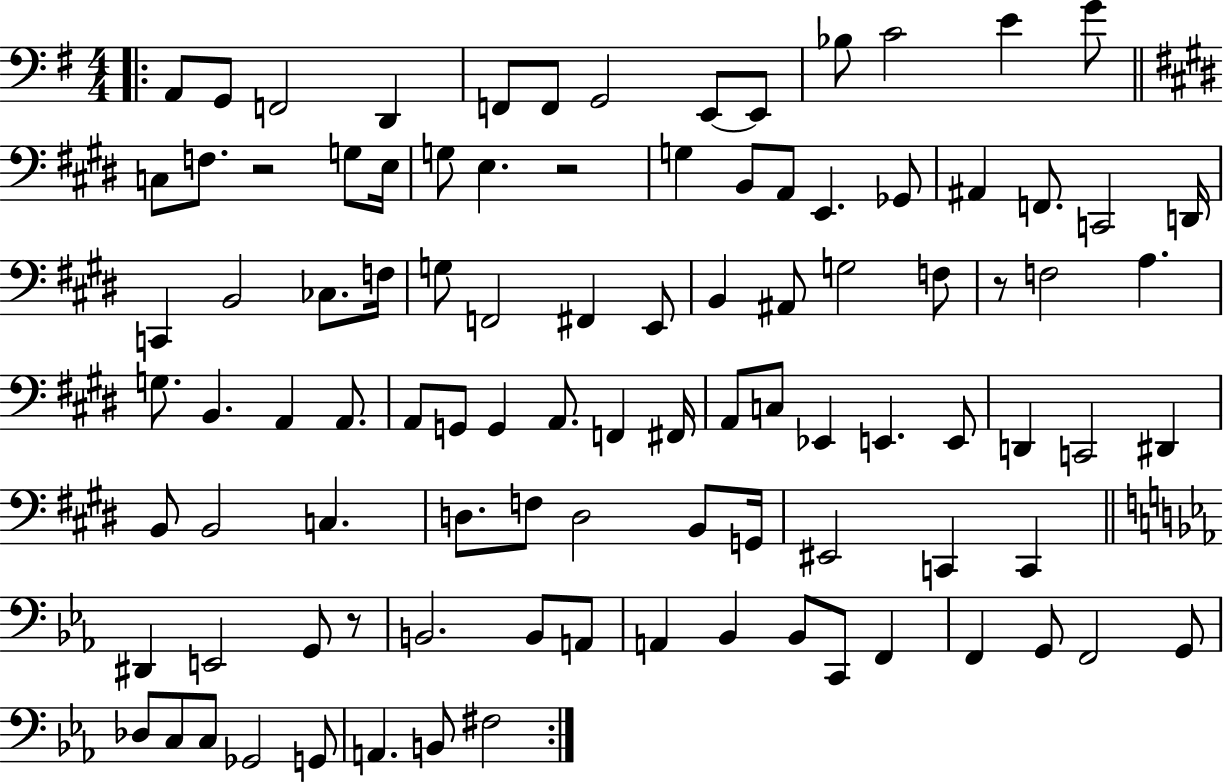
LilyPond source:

{
  \clef bass
  \numericTimeSignature
  \time 4/4
  \key g \major
  \repeat volta 2 { \bar ".|:" a,8 g,8 f,2 d,4 | f,8 f,8 g,2 e,8~ e,8 | bes8 c'2 e'4 g'8 | \bar "||" \break \key e \major c8 f8. r2 g8 e16 | g8 e4. r2 | g4 b,8 a,8 e,4. ges,8 | ais,4 f,8. c,2 d,16 | \break c,4 b,2 ces8. f16 | g8 f,2 fis,4 e,8 | b,4 ais,8 g2 f8 | r8 f2 a4. | \break g8. b,4. a,4 a,8. | a,8 g,8 g,4 a,8. f,4 fis,16 | a,8 c8 ees,4 e,4. e,8 | d,4 c,2 dis,4 | \break b,8 b,2 c4. | d8. f8 d2 b,8 g,16 | eis,2 c,4 c,4 | \bar "||" \break \key ees \major dis,4 e,2 g,8 r8 | b,2. b,8 a,8 | a,4 bes,4 bes,8 c,8 f,4 | f,4 g,8 f,2 g,8 | \break des8 c8 c8 ges,2 g,8 | a,4. b,8 fis2 | }
}